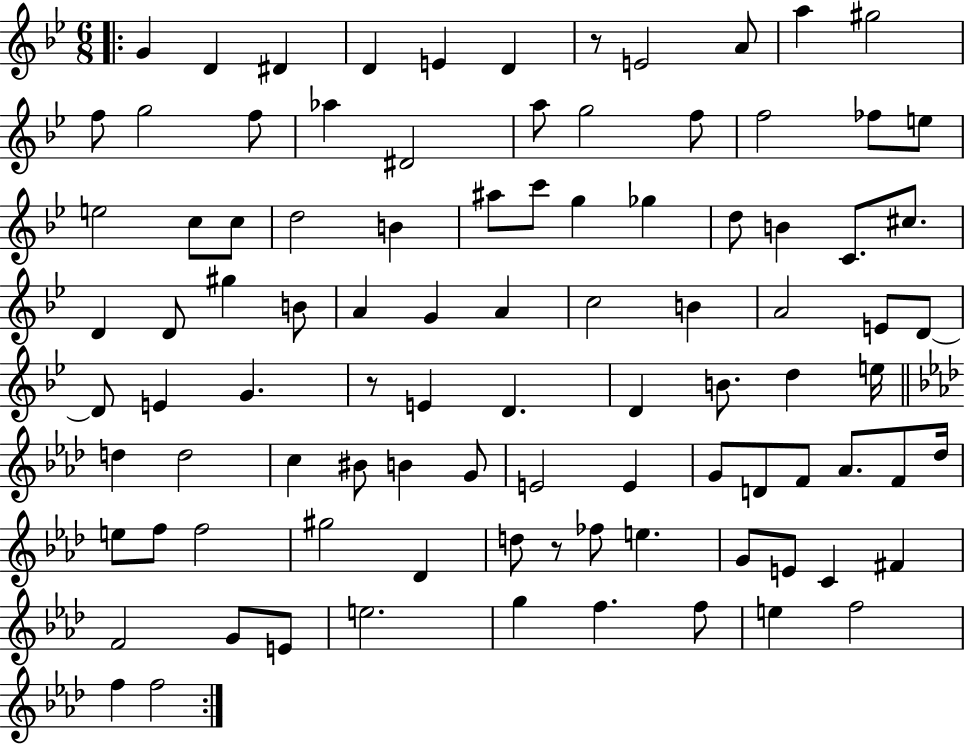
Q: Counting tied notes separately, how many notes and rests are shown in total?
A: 95